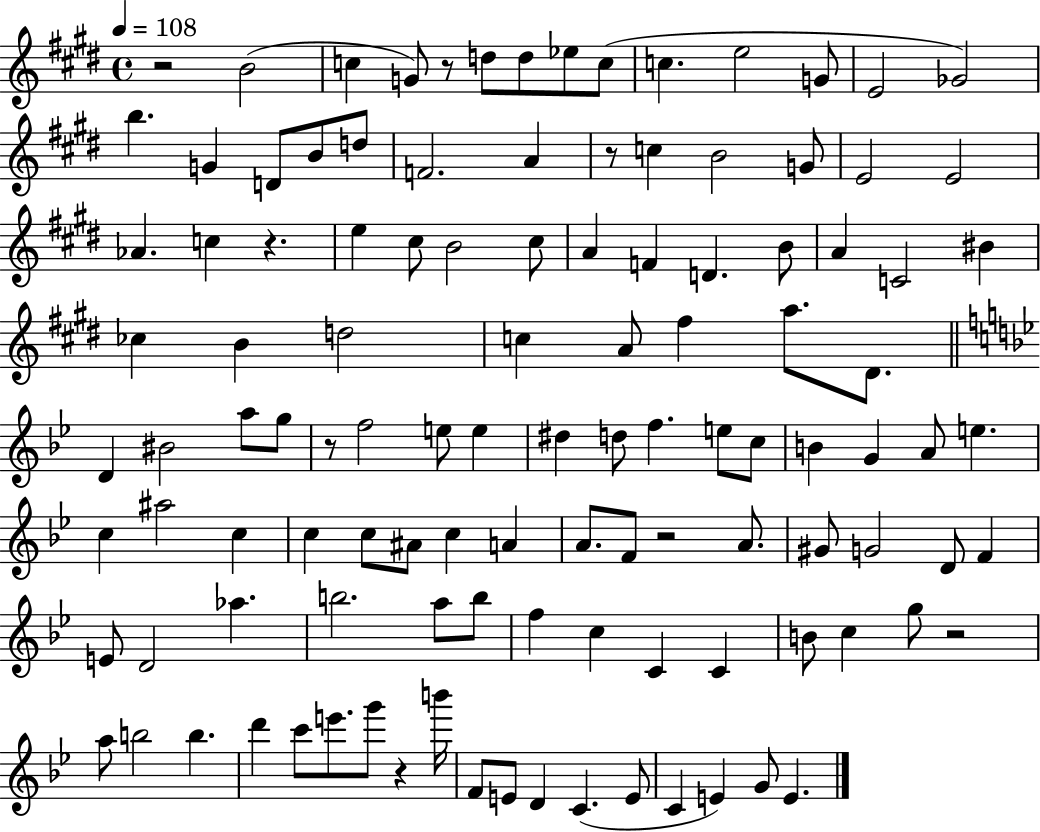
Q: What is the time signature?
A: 4/4